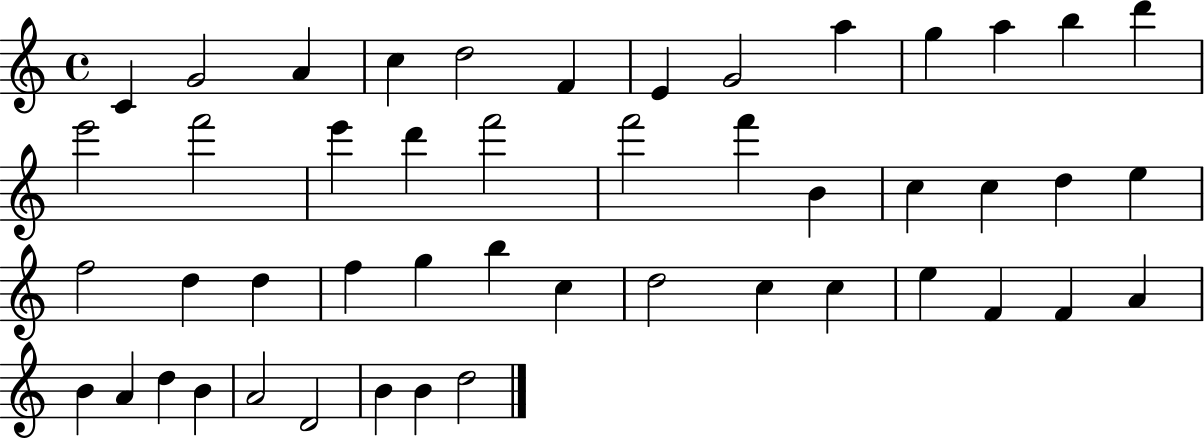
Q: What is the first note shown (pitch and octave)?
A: C4